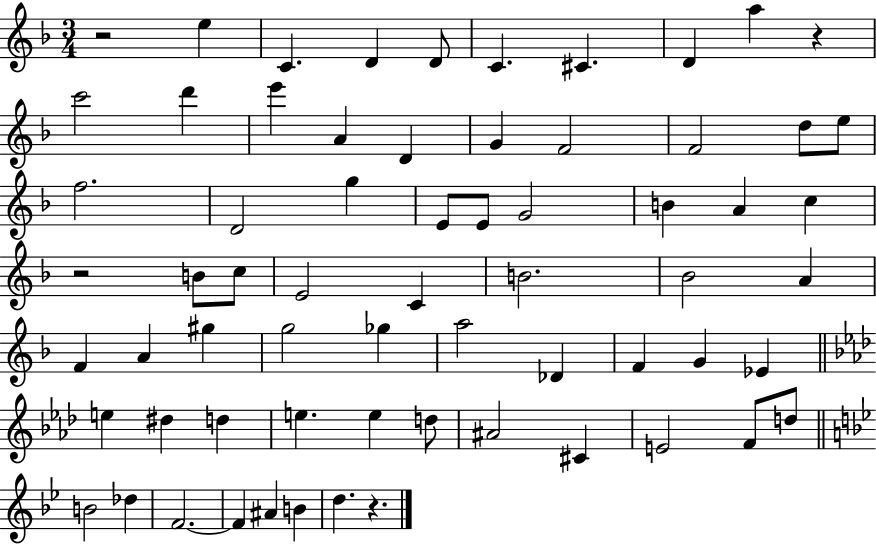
{
  \clef treble
  \numericTimeSignature
  \time 3/4
  \key f \major
  r2 e''4 | c'4. d'4 d'8 | c'4. cis'4. | d'4 a''4 r4 | \break c'''2 d'''4 | e'''4 a'4 d'4 | g'4 f'2 | f'2 d''8 e''8 | \break f''2. | d'2 g''4 | e'8 e'8 g'2 | b'4 a'4 c''4 | \break r2 b'8 c''8 | e'2 c'4 | b'2. | bes'2 a'4 | \break f'4 a'4 gis''4 | g''2 ges''4 | a''2 des'4 | f'4 g'4 ees'4 | \break \bar "||" \break \key aes \major e''4 dis''4 d''4 | e''4. e''4 d''8 | ais'2 cis'4 | e'2 f'8 d''8 | \break \bar "||" \break \key bes \major b'2 des''4 | f'2.~ | f'4 ais'4 b'4 | d''4. r4. | \break \bar "|."
}